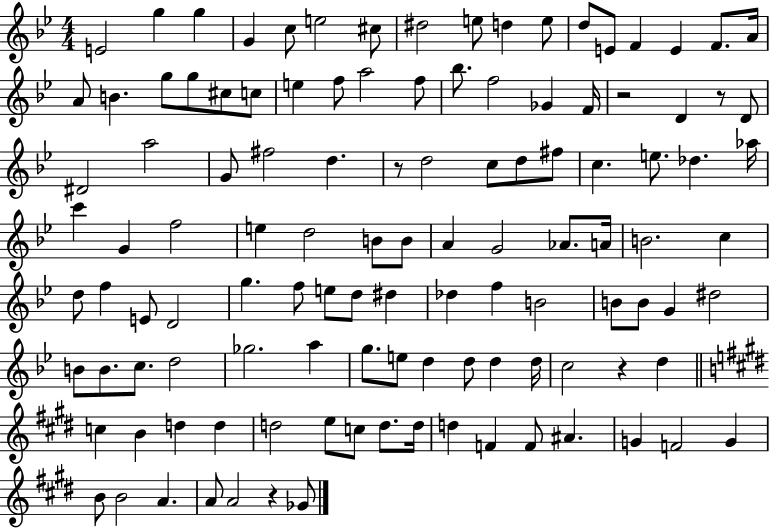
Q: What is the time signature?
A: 4/4